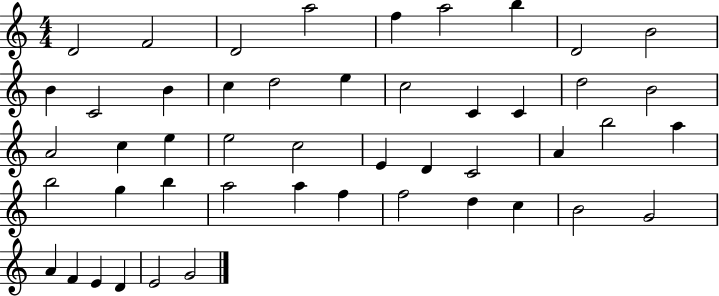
{
  \clef treble
  \numericTimeSignature
  \time 4/4
  \key c \major
  d'2 f'2 | d'2 a''2 | f''4 a''2 b''4 | d'2 b'2 | \break b'4 c'2 b'4 | c''4 d''2 e''4 | c''2 c'4 c'4 | d''2 b'2 | \break a'2 c''4 e''4 | e''2 c''2 | e'4 d'4 c'2 | a'4 b''2 a''4 | \break b''2 g''4 b''4 | a''2 a''4 f''4 | f''2 d''4 c''4 | b'2 g'2 | \break a'4 f'4 e'4 d'4 | e'2 g'2 | \bar "|."
}